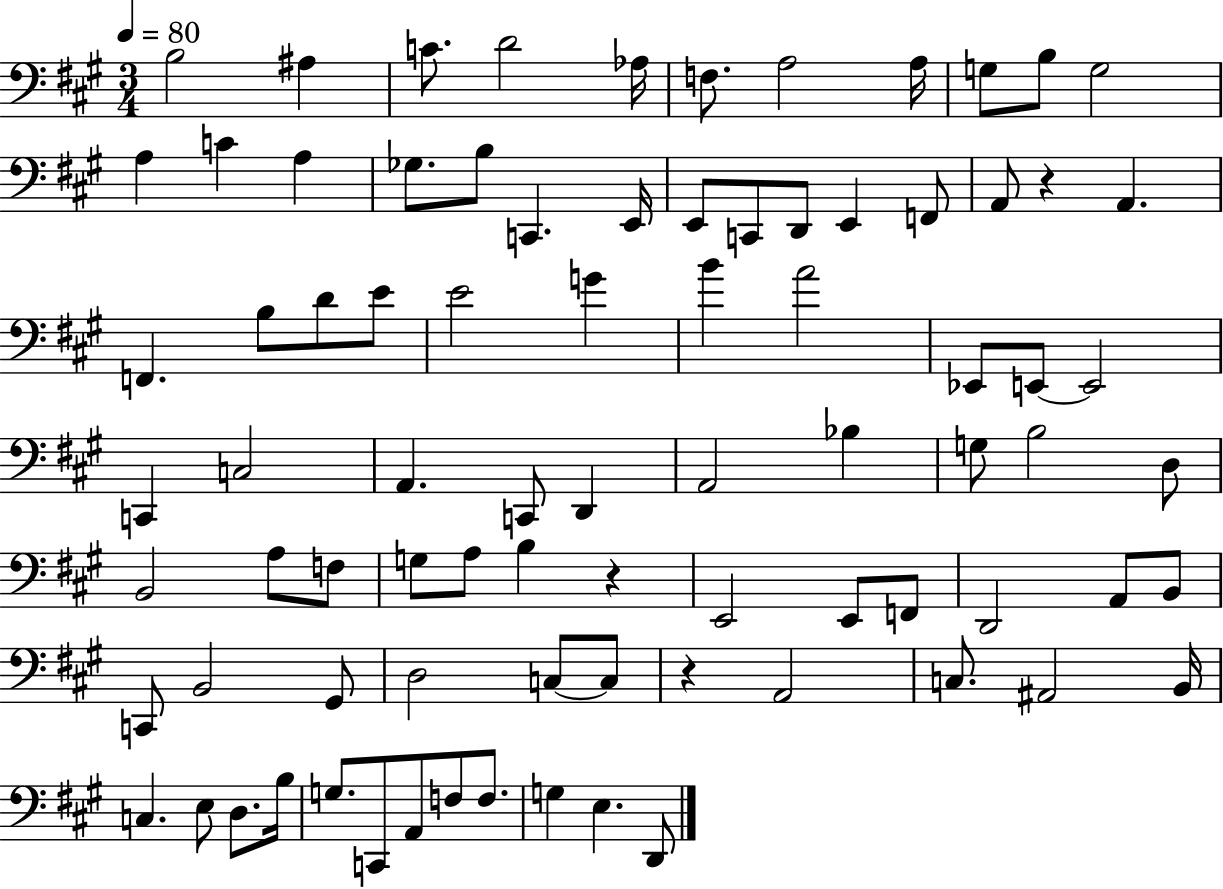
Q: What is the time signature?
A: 3/4